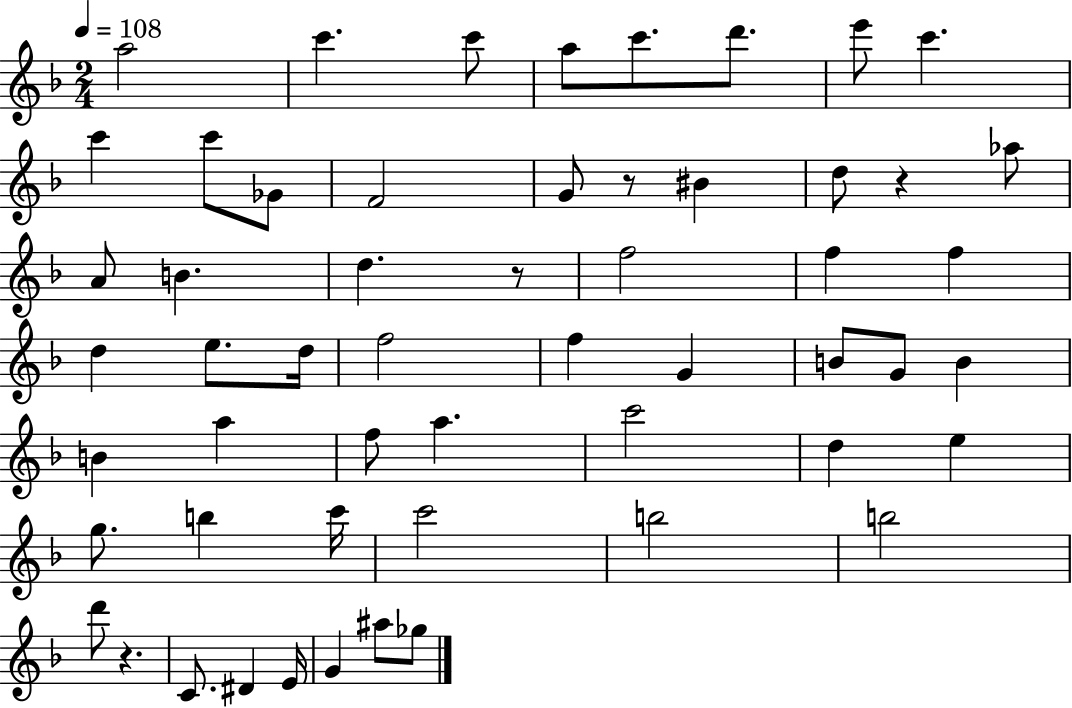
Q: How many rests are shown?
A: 4